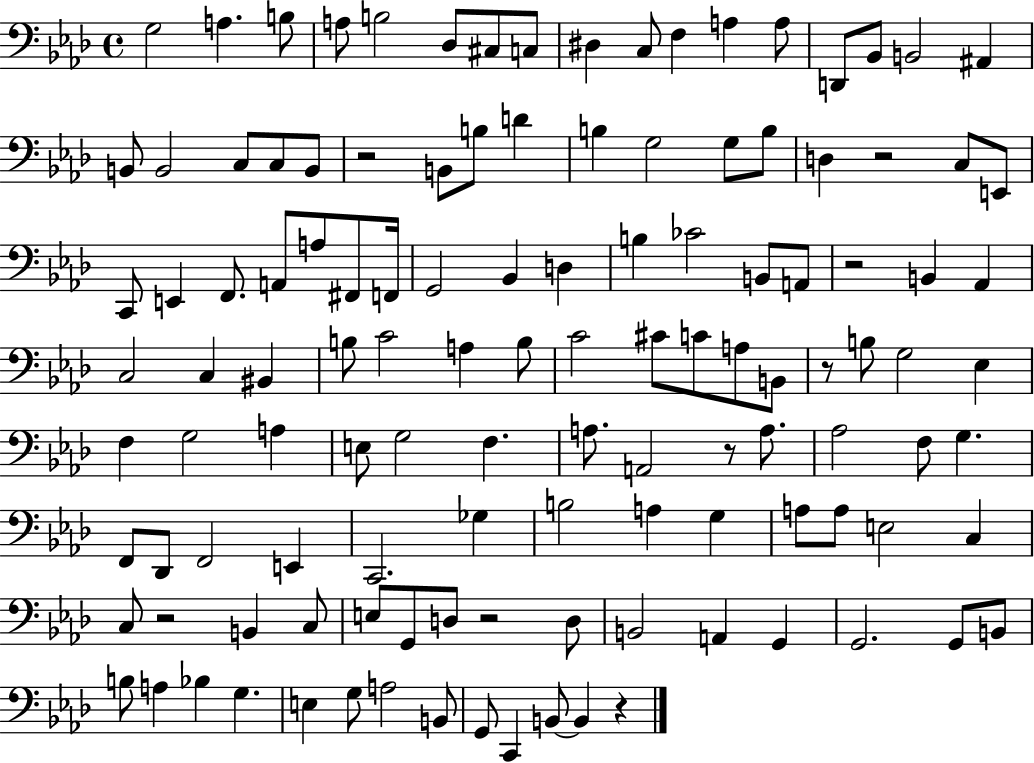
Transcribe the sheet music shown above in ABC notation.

X:1
T:
M:C
L:1/8
K:Ab clef=bass
G,4 =A,3 =B, | =A, =B,4 D, ^C, =C, | ^D,2 C, F,2 =A,2 =A, | =D,, B,, =B,,4 ^A,,2 |
=B,, =B,,4 C, C, =B,, | z4 =B,, =B, =D2 | =B,2 G,4 G, =B, | =D,2 z4 C, =E,, |
C,, =E,,2 F,,3/2 =A,, =A, ^F,, =F,,/2 | G,,4 B,,2 =D,2 | =B,2 _C4 =B,, =A,, | z4 =B,,2 A,,2 |
C,4 C,2 ^B,,2 | =B, C4 =A,2 =B, | C4 ^C =C =A, =B,, | z =B, G,4 E,2 |
F,2 G,4 =A,2 | =E, G,4 F,3 | =A,3/2 =A,,4 z =A,3/2 | A,4 F, G,3 |
F,, D,, F,,4 =E,,2 | C,,6 _G,2 | =B,4 =A,2 G,2 | =A, =A, =E,4 C,2 |
C, z4 =B,,2 C, | =E, G,, =D, z4 =D, | =B,,4 =A,,2 G,,2 | G,,6 G,, =B,, |
=B, =A,2 _B,2 G,3 | =E,2 G, =A,4 =B,, | G,, C,,2 =B,,- =B,,2 z2 |]